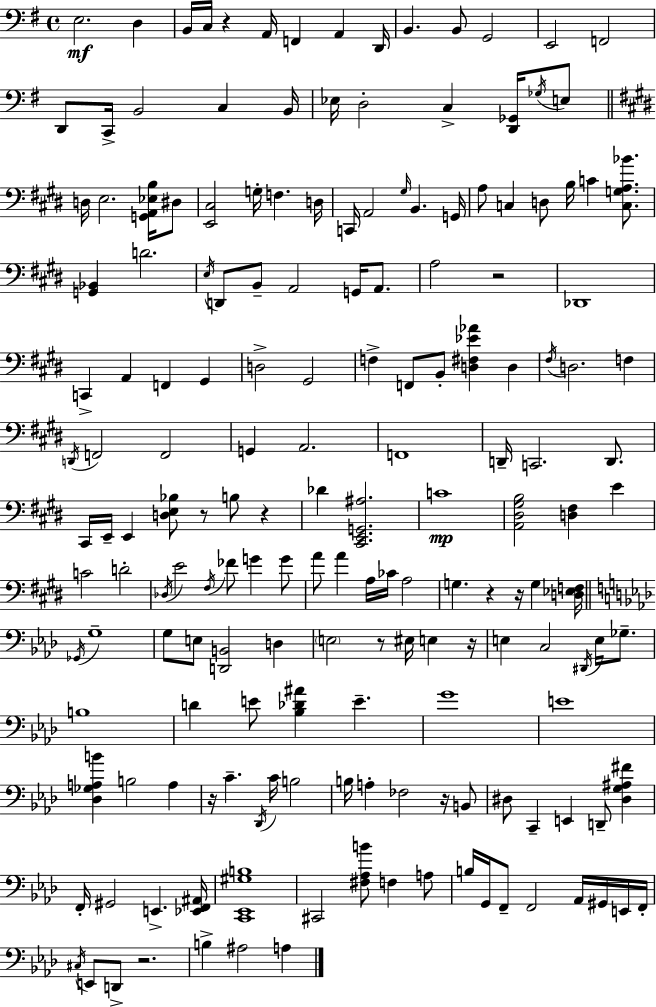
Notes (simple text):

E3/h. D3/q B2/s C3/s R/q A2/s F2/q A2/q D2/s B2/q. B2/e G2/h E2/h F2/h D2/e C2/s B2/h C3/q B2/s Eb3/s D3/h C3/q [D2,Gb2]/s {Gb3/s} E3/e D3/s E3/h. [G2,A2,Eb3,B3]/s D#3/e [E2,C#3]/h G3/s F3/q. D3/s C2/s A2/h {G#3/s} B2/q. G2/s A3/e C3/q D3/e B3/s C4/q [C3,G3,A3,Bb4]/e. [G2,Bb2]/q D4/h. {E3/s} D2/e B2/e A2/h G2/s A2/e. A3/h R/h Db2/w C2/q A2/q F2/q G#2/q D3/h G#2/h F3/q F2/e B2/e [D3,F#3,Eb4,Ab4]/q D3/q {F#3/s} D3/h. F3/q {D2/s} F2/h F2/h G2/q A2/h. F2/w D2/s C2/h. D2/e. C#2/s E2/s E2/q [D3,E3,Bb3]/e R/e B3/e R/q Db4/q [C#2,E2,G2,A#3]/h. C4/w [A2,D#3,G#3,B3]/h [D3,F#3]/q E4/q C4/h D4/h {Db3/s} E4/h {F#3/s} Fb4/e G4/q G4/e A4/e A4/q A3/s Cb4/s A3/h G3/q. R/q R/s G3/q [D3,Eb3,F3]/s {Gb2/s} G3/w G3/e E3/e [D2,B2]/h D3/q E3/h R/e E#3/s E3/q R/s E3/q C3/h {D#2/s} E3/s Gb3/e. B3/w D4/q E4/e [Bb3,Db4,A#4]/q E4/q. G4/w E4/w [Db3,Gb3,A3,B4]/q B3/h A3/q R/s C4/q. {Db2/s} C4/s B3/h B3/s A3/q Fb3/h R/s B2/e D#3/e C2/q E2/q D2/e [D#3,G3,A#3,F#4]/q F2/s G#2/h E2/q. [Eb2,F2,A#2]/s [C2,Eb2,G#3,B3]/w C#2/h [F#3,Ab3,B4]/e F3/q A3/e B3/s G2/s F2/e F2/h Ab2/s G#2/s E2/s F2/s {C#3/s} E2/e D2/e R/h. B3/q A#3/h A3/q